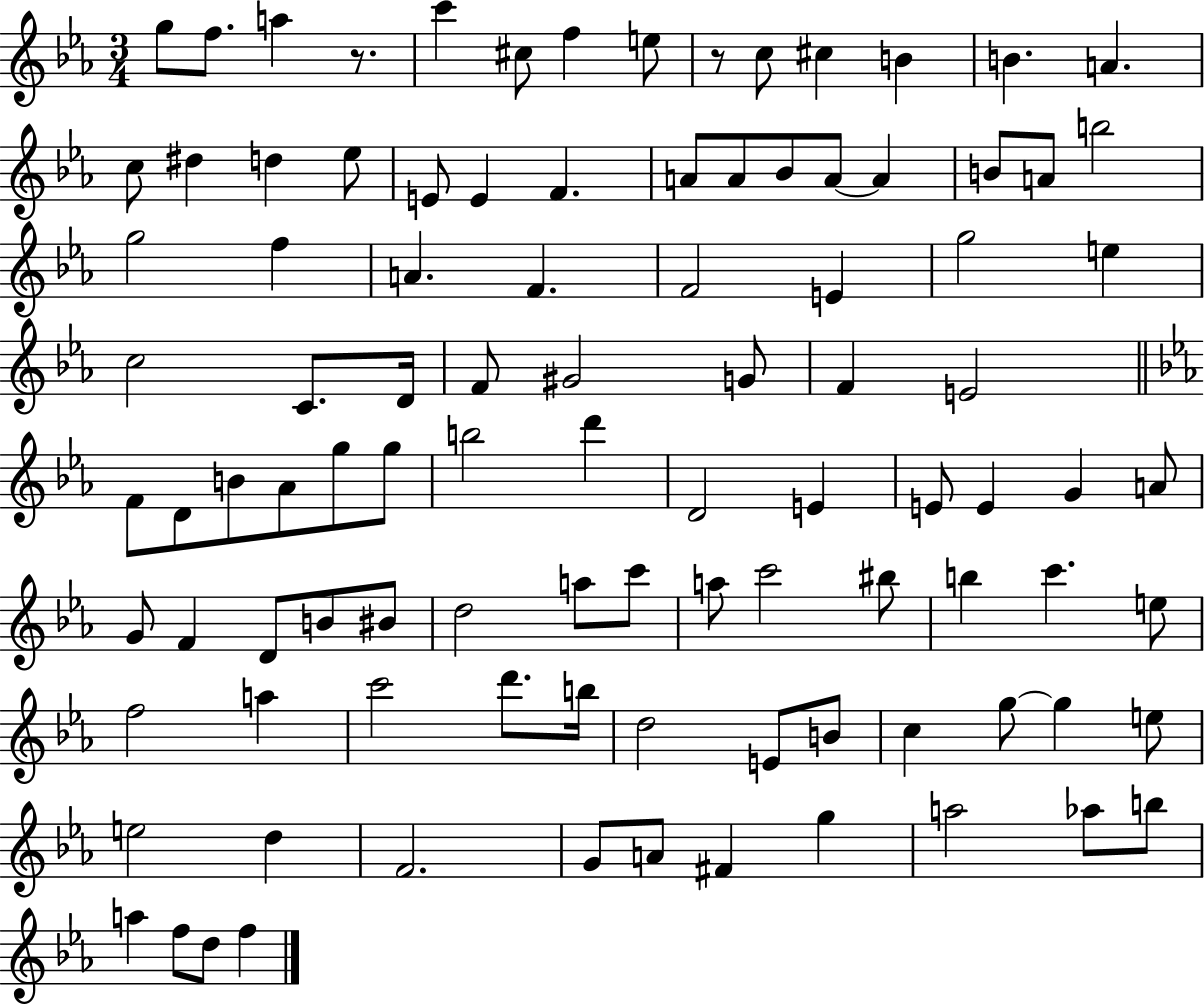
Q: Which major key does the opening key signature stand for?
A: Eb major